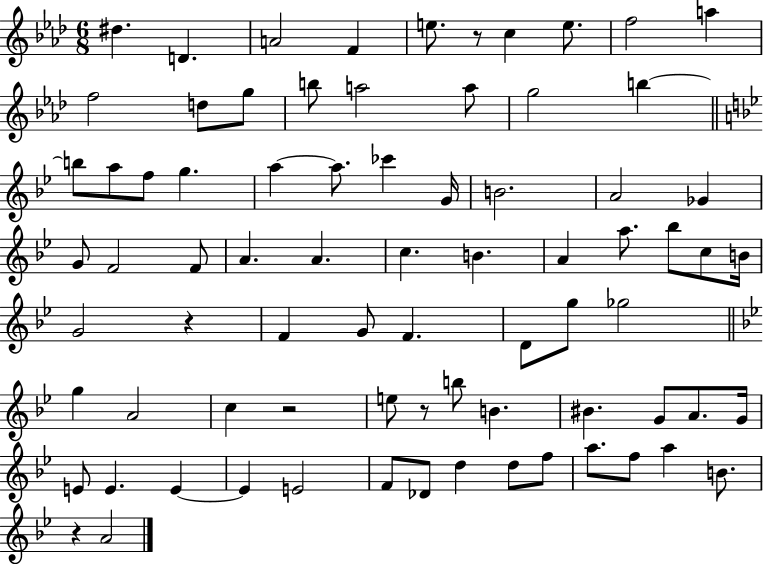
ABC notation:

X:1
T:
M:6/8
L:1/8
K:Ab
^d3 =D3 | =A4 F2 | =e3/2 z c2 =e3/2 | f4 =a2 |
f4 =d g | =b =a4 =a | g4 =b2- ||
K:Gm
=b a f g3 | a2- a3/2 _c'2 G/2 | =B6 | A4 _G2 |
G F4 F | A3 A3 | c3 =B3 | A2 a3/2 b c =B/2 |
G4 z2 | F2 G F3 | D g _g4 ||
K:Bb
g2 A4 | c2 z4 | =e z =b =B3 | ^B3 G A3/2 G/2 |
=E =E3 =E2- | =E2 =E4 | F _D =d2 =d f | a3/2 f a2 =B3/2 |
z2 A4 |]